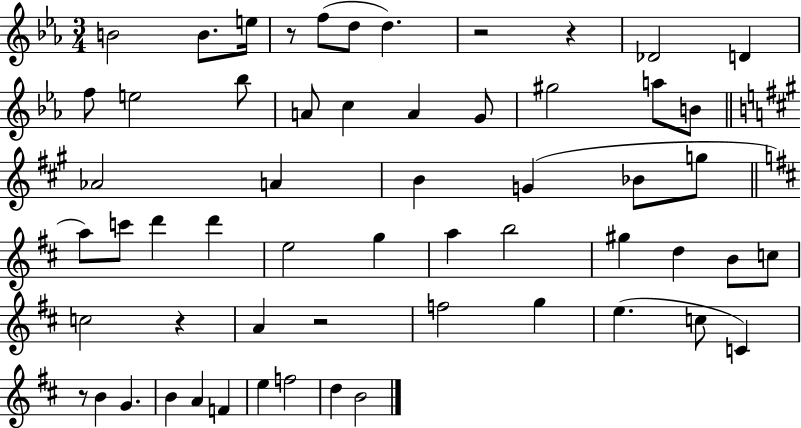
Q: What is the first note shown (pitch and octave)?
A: B4